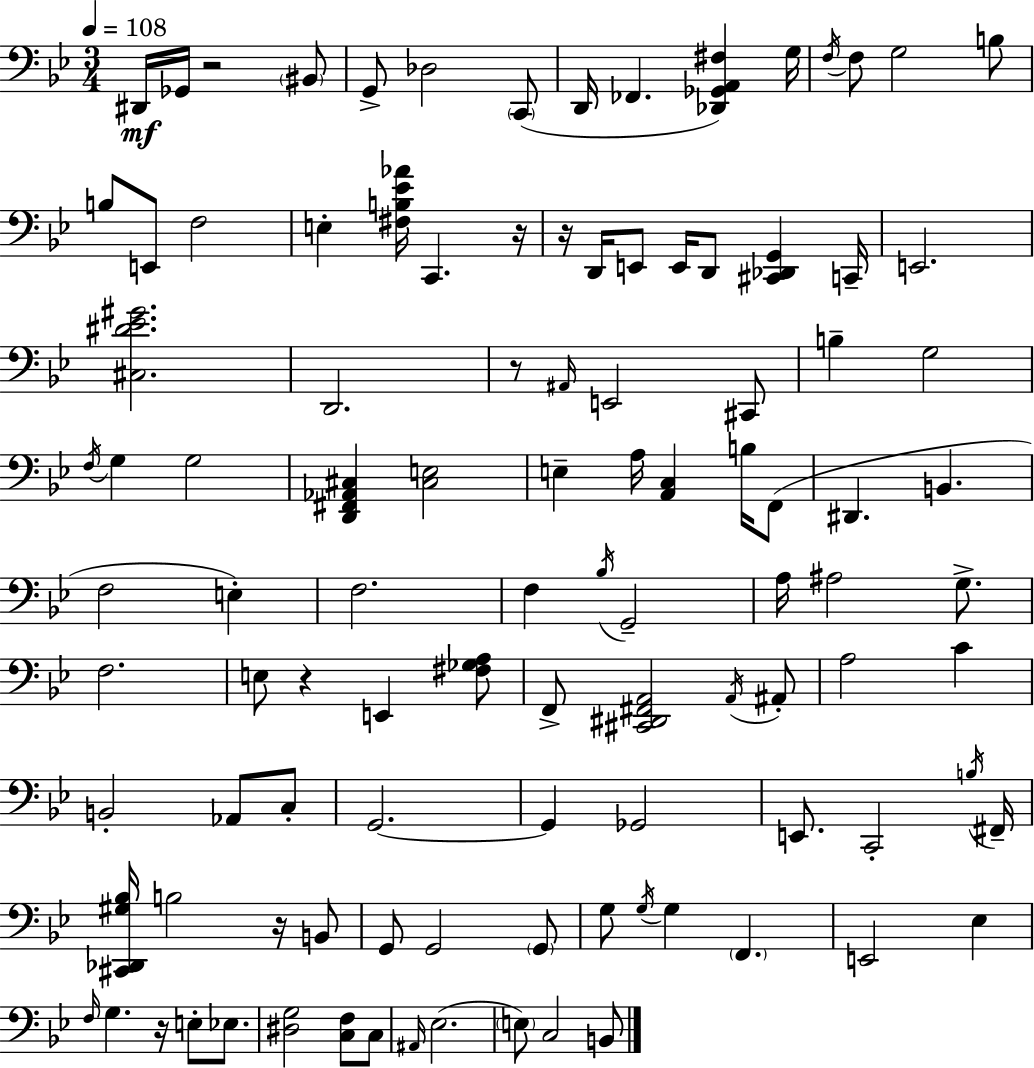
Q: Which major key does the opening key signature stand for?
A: Bb major